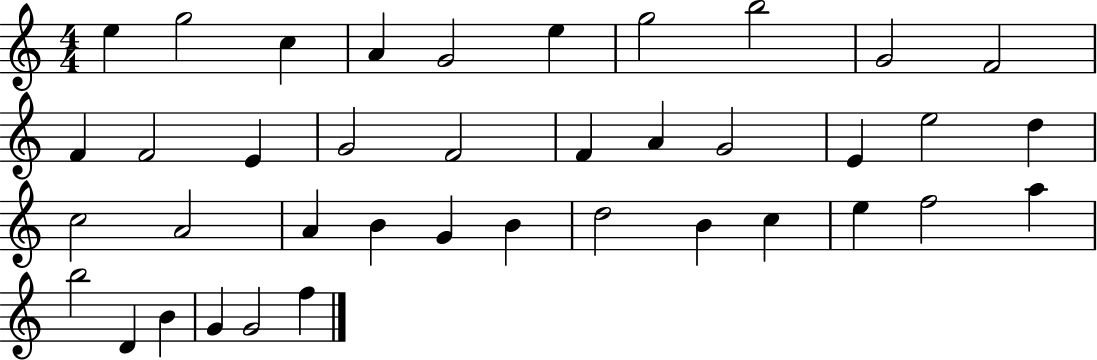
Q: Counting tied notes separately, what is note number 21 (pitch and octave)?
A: D5